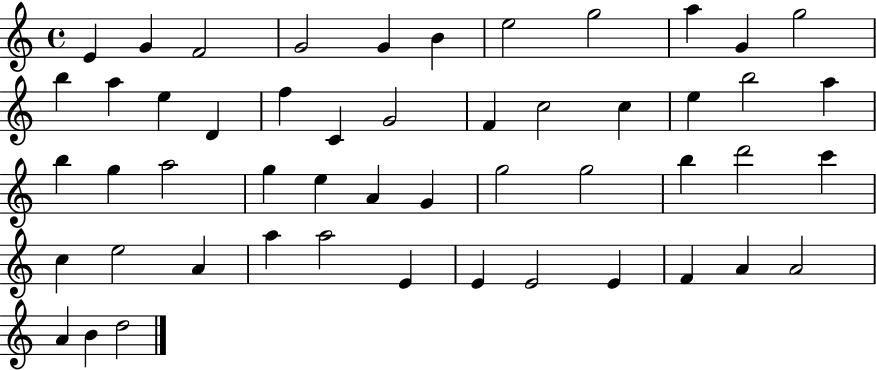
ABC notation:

X:1
T:
M:C
L:1/8
K:C
E2 G2 F4 | G4 G2 B2 | e4 g4 | a2 G2 g4 |
b2 a2 e2 D2 | f2 C2 G4 | F2 c4 c2 | e2 b4 a2 |
b2 g2 a4 | g2 e2 A2 G2 | g4 g4 | b2 d'4 c'2 |
c2 e4 A2 | a2 a4 E2 | E2 E4 E2 | F2 A2 A4 |
A2 B2 d4 |]